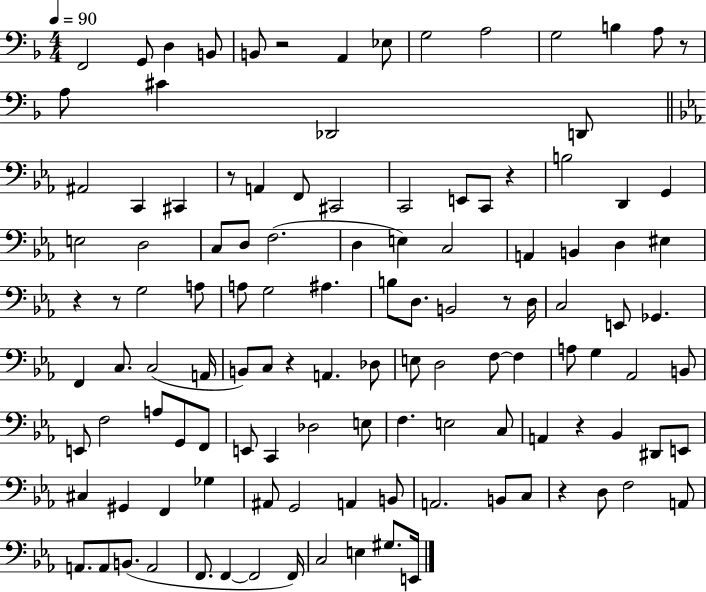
F2/h G2/e D3/q B2/e B2/e R/h A2/q Eb3/e G3/h A3/h G3/h B3/q A3/e R/e A3/e C#4/q Db2/h D2/e A#2/h C2/q C#2/q R/e A2/q F2/e C#2/h C2/h E2/e C2/e R/q B3/h D2/q G2/q E3/h D3/h C3/e D3/e F3/h. D3/q E3/q C3/h A2/q B2/q D3/q E#3/q R/q R/e G3/h A3/e A3/e G3/h A#3/q. B3/e D3/e. B2/h R/e D3/s C3/h E2/e Gb2/q. F2/q C3/e. C3/h A2/s B2/e C3/e R/q A2/q. Db3/e E3/e D3/h F3/e F3/q A3/e G3/q Ab2/h B2/e E2/e F3/h A3/e G2/e F2/e E2/e C2/q Db3/h E3/e F3/q. E3/h C3/e A2/q R/q Bb2/q D#2/e E2/e C#3/q G#2/q F2/q Gb3/q A#2/e G2/h A2/q B2/e A2/h. B2/e C3/e R/q D3/e F3/h A2/e A2/e. A2/e B2/e. A2/h F2/e. F2/q F2/h F2/s C3/h E3/q G#3/e. E2/s